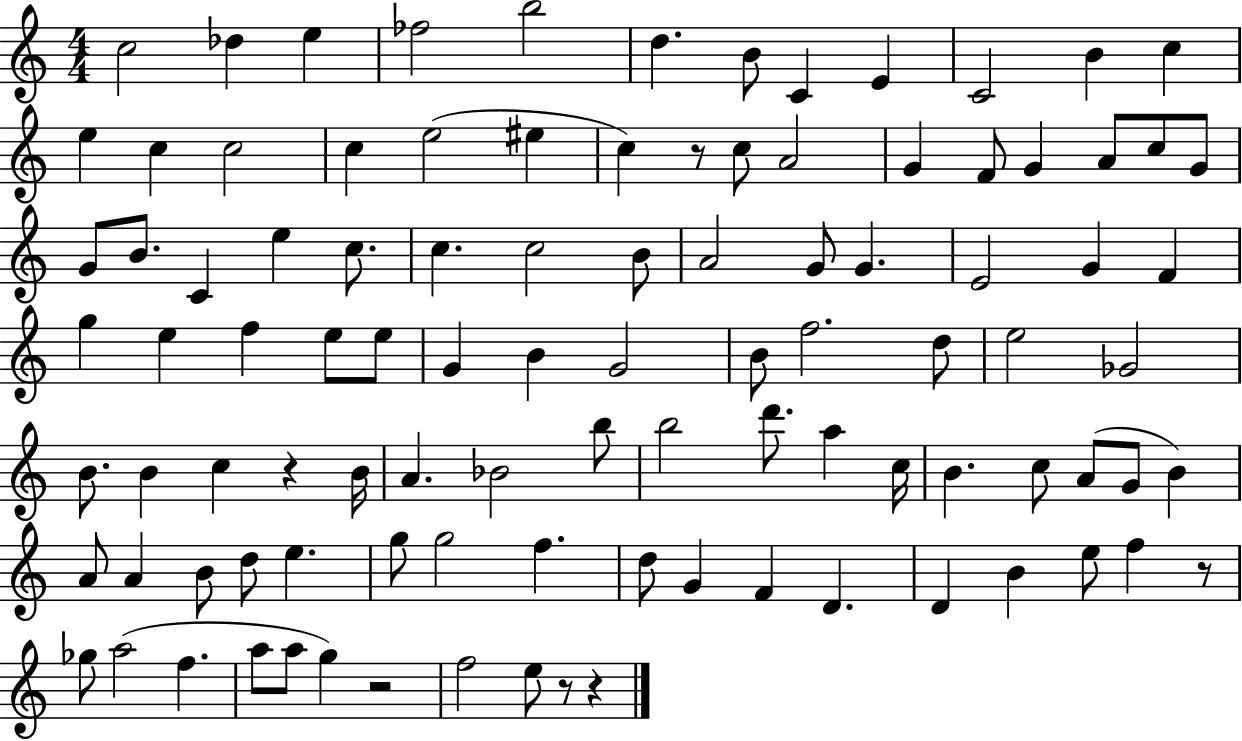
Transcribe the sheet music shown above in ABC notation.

X:1
T:
M:4/4
L:1/8
K:C
c4 _d2 e2 | _f4 b4 | d3 B C2 E2 | C4 B2 c2 |
e2 c2 c4 | c2 (e4 ^e2 | c2) z c A4 | G2 F G2 A c G |
G B3/2 C2 e2 c3/2 | c3 c4 B | A4 G G3 | E4 G2 F2 |
g2 e2 f2 e e | G2 B2 G4 | B f6 d | e4 _G4 |
B3/2 B2 c2 z2 B/2 | A3 _B4 =b | b4 d'3/2 a2 c/2 | B3 c (A G B2) |
A A2 B d e3 | g g4 f3 | d G2 F2 D3 | D2 B2 e f2 z |
_g (a4 f3 | a a g2) z4 | f4 e z z2 |]